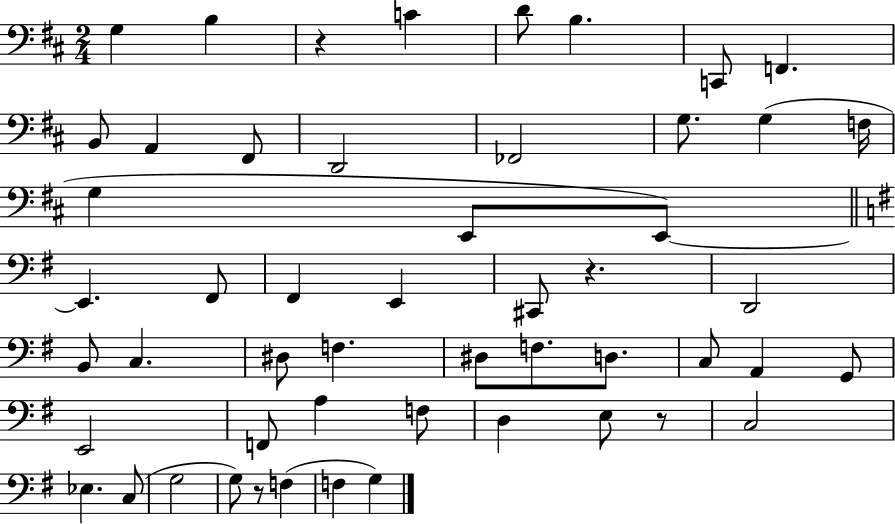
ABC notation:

X:1
T:
M:2/4
L:1/8
K:D clef=bass
G,2 B,2 | z2 =C2 | D B,3 | =C,, =F,,3 |
B,, A,,2 F,, | D,,4 | _F,,4 | G,3/2 (G,2 =F,/2 |
G,2 E,, E,,-) ||
K:Em clef=bass
E,,3 F,, | F,,2 E,,2 | ^C,, z3 | D,,4 |
B,, C,3 | ^D, =F,3 | ^D, =F,3/2 =D,3/2 | C, A,,2 G,, |
E,,4 | =F,, A,2 =F, | D,2 E, z | C,4 |
_E,3 (C, | G,4 | G,) z (=F,2 | =F,2 G,2) |]